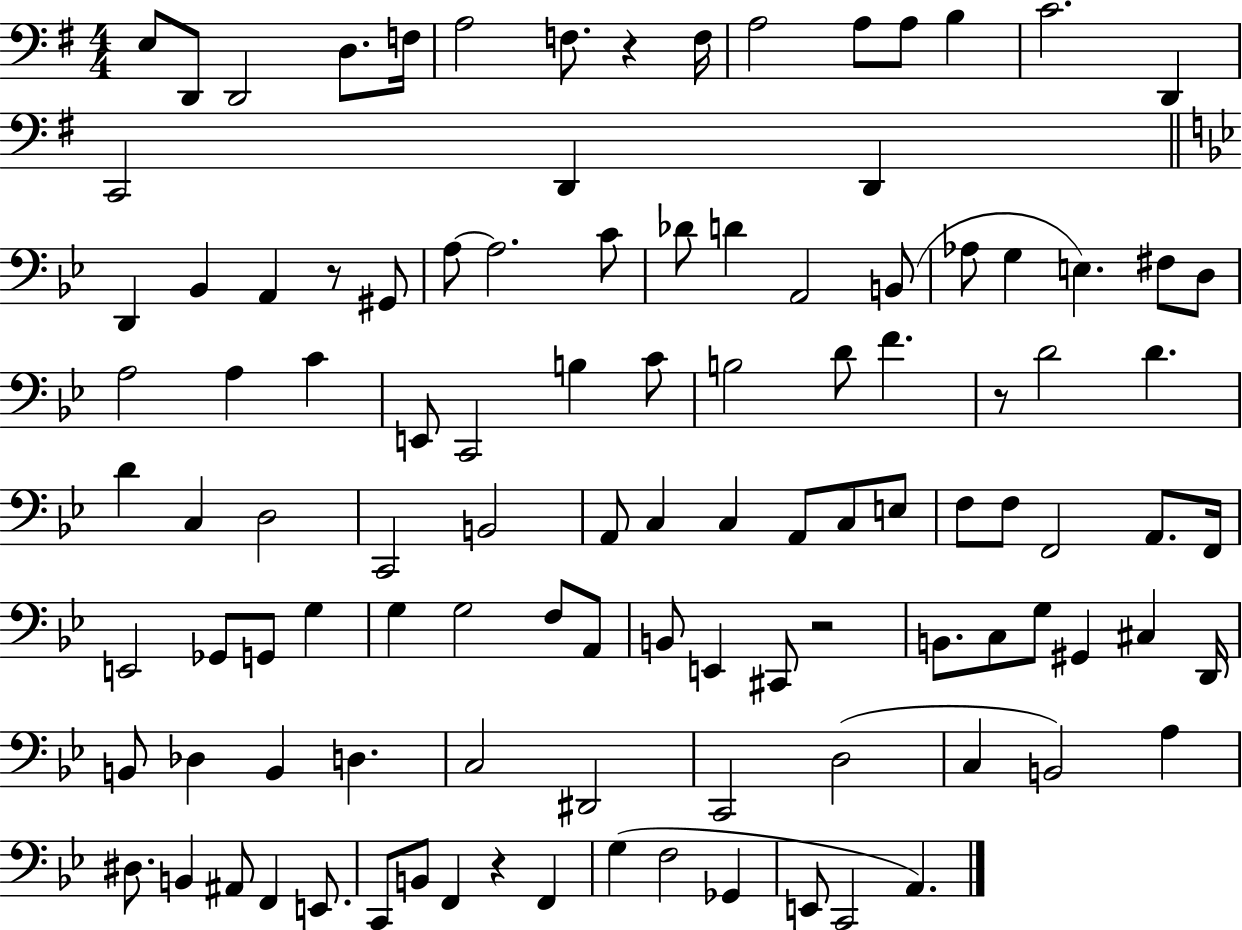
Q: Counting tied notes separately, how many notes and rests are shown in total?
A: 109